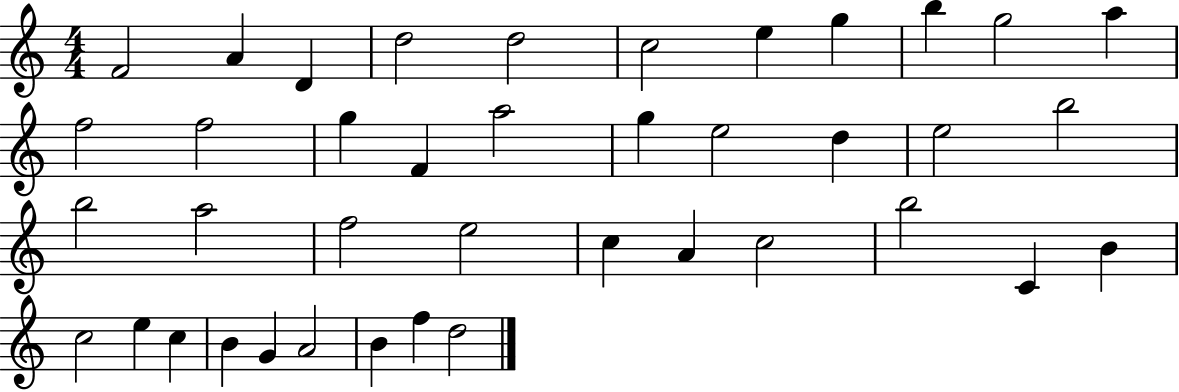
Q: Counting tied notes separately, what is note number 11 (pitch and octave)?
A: A5